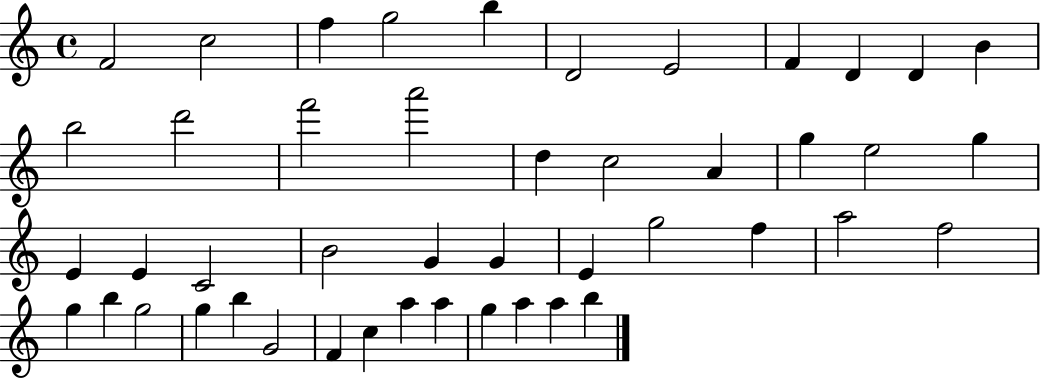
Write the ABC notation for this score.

X:1
T:
M:C
L:1/8
K:C
F4 c4 | f2 g4 b2 | D4 E4 | F2 D2 D2 B2 |
b4 d'4 | f'4 a'4 | d2 c4 A2 | g2 e4 g2 |
E2 E2 C4 | B4 G2 G2 | E2 g4 f2 | a4 f4 |
g2 b2 g4 | g2 b2 G4 | F2 c2 a2 a2 | g2 a2 a2 b2 |]